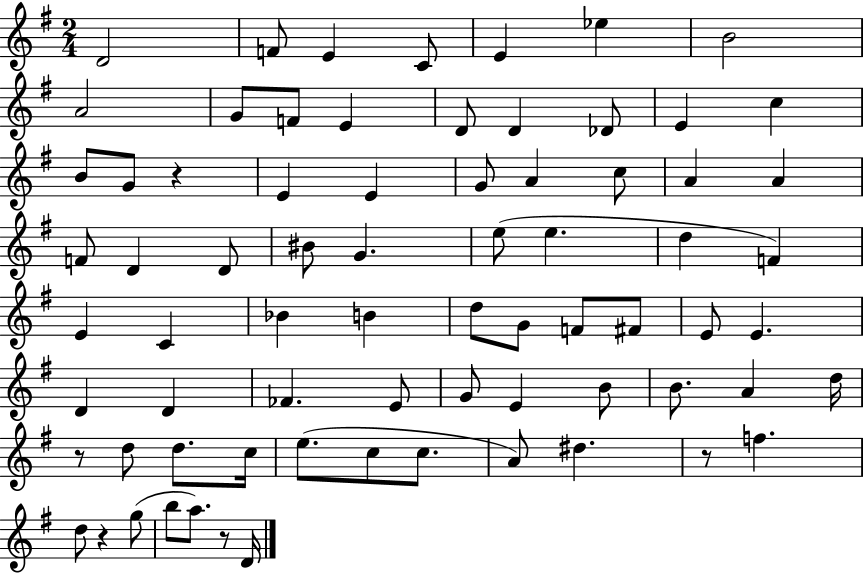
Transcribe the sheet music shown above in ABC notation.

X:1
T:
M:2/4
L:1/8
K:G
D4 | =F E2 C | E2 _e2 | B4 |
A4 | G =F E2 | D D2 _D | E2 c2 |
B G z2 | E2 E2 | G A2 c | A2 A2 |
=F D2 D | ^B G3 | (e e3 | d2 =F2) |
E2 C2 | _B2 =B2 | d G =F ^F | E E3 |
D2 D2 | _F3 E | G E2 B | B3/2 A2 d/2 |
z d d3/2 c/2 | (e3/2 c c3/2 | A) ^d3 | z =f3 |
d z2 (g | b a3/2) z D/2 |]